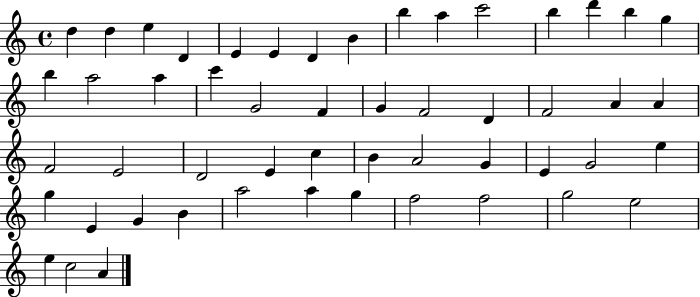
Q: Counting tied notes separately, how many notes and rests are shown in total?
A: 52